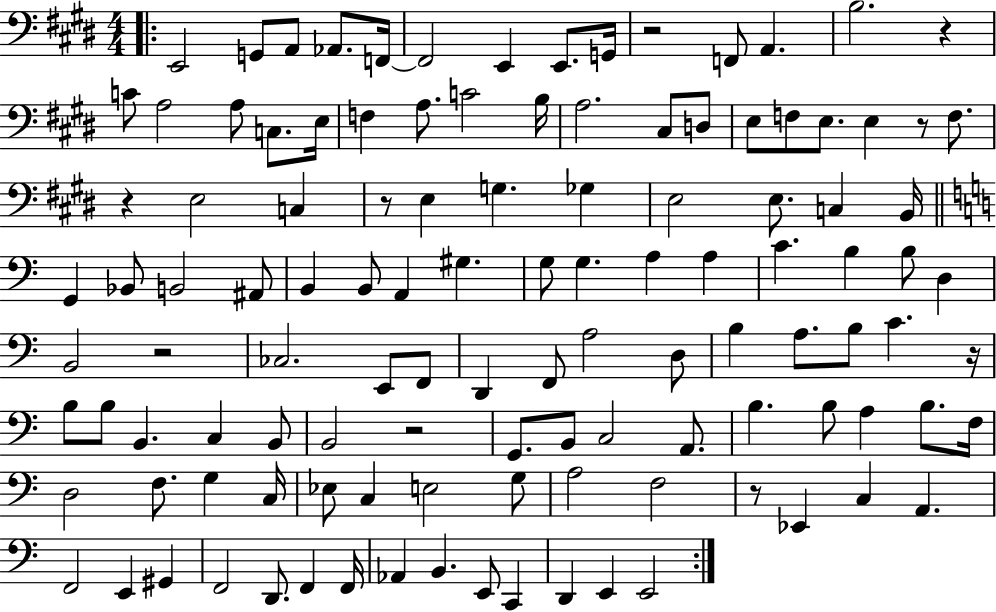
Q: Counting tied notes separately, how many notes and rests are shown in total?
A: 117